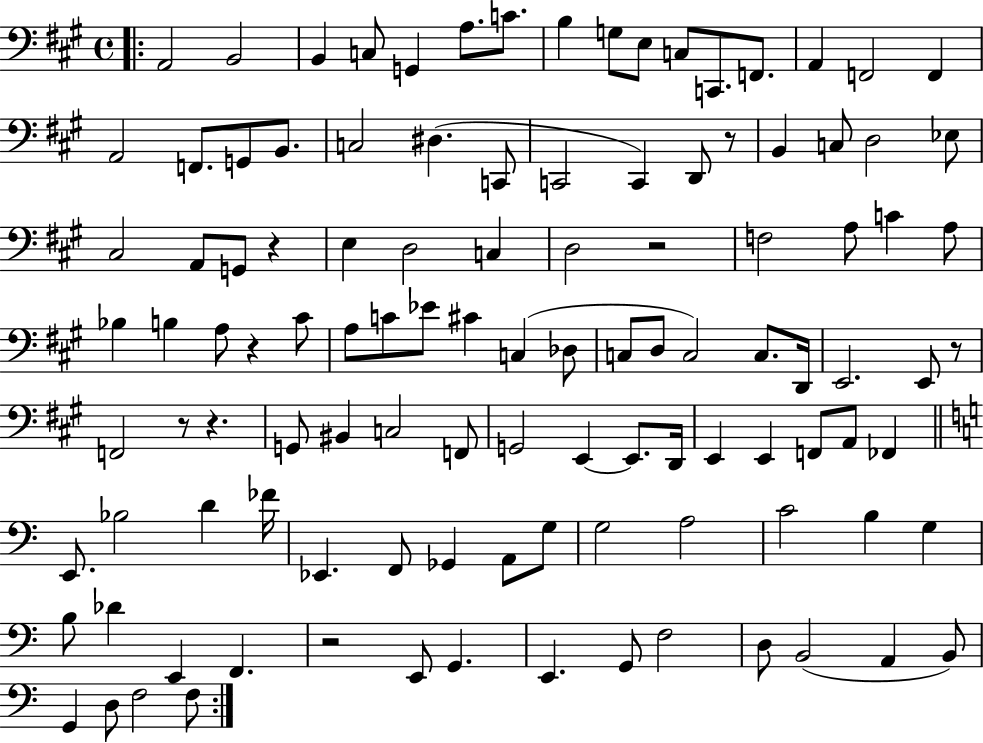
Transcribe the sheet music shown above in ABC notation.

X:1
T:
M:C
L:1/8
K:A clef=bass
|: A,,4 B,,4 | B,,2 =C, =G,,2 A,3/2 =C3/2 | B,2 =G, E, =C, =C,,3/2 =F,,3/2 | A,,2 =F,,4 =F,,2 |
A,,4 =F,,3/2 =G,, B,,3/2 | =C,4 (^D,3 =C,, | =C,,4 =C,,2) D,, z | B,,2 =C, D,4 _E, |
C,4 A,, =G,, z2 | E,2 D,4 =C,2 | D,4 z4 | =F,4 A, =C2 A, |
_B,2 =B,2 A, z2 C | A, =C _E ^C2 (=C,2 _D, | =C, D, =C,4) =C,3/2 D,,/2 | E,,6 E,, z |
=F,,4 z z3 | =G,, ^B,,2 =C,4 =F,, | =G,,4 E,,2- E,,3/2 D,,/2 | E,,2 E,,2 =F,, A,, _F,,2 ||
K:Am clef=bass
E,,3/2 _B,4 D2 _F/2 | _E,,3 F,, _G,,2 A,, =G, | G,4 A,4 | C4 B,2 G,2 |
B, _D2 E,,2 F,,3 | z4 E,, G,,3 | E,,3 G,, F,4 | D, (B,,4 A,,2 B,,) |
G,,2 D, F,4 F, :|